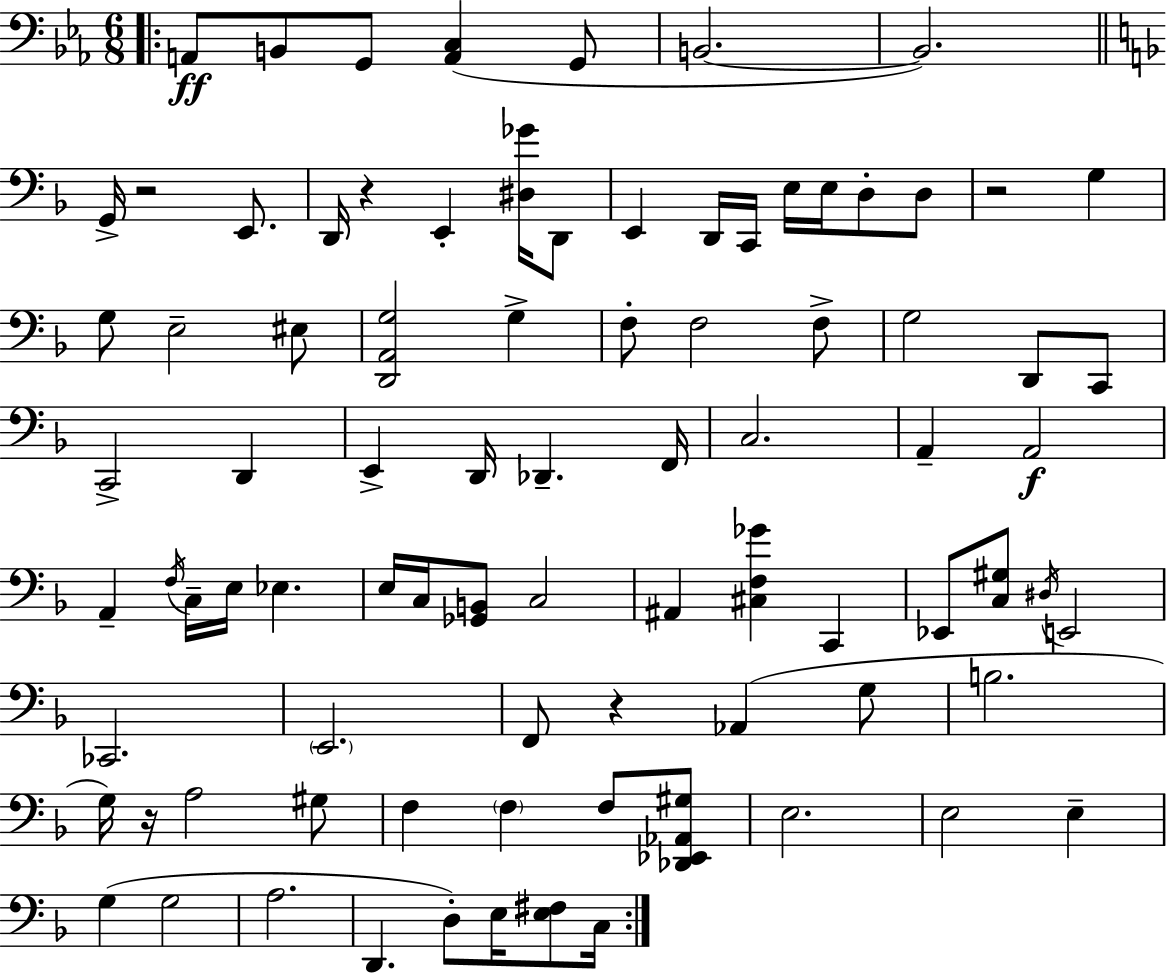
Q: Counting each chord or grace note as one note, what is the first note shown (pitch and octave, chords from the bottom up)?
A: A2